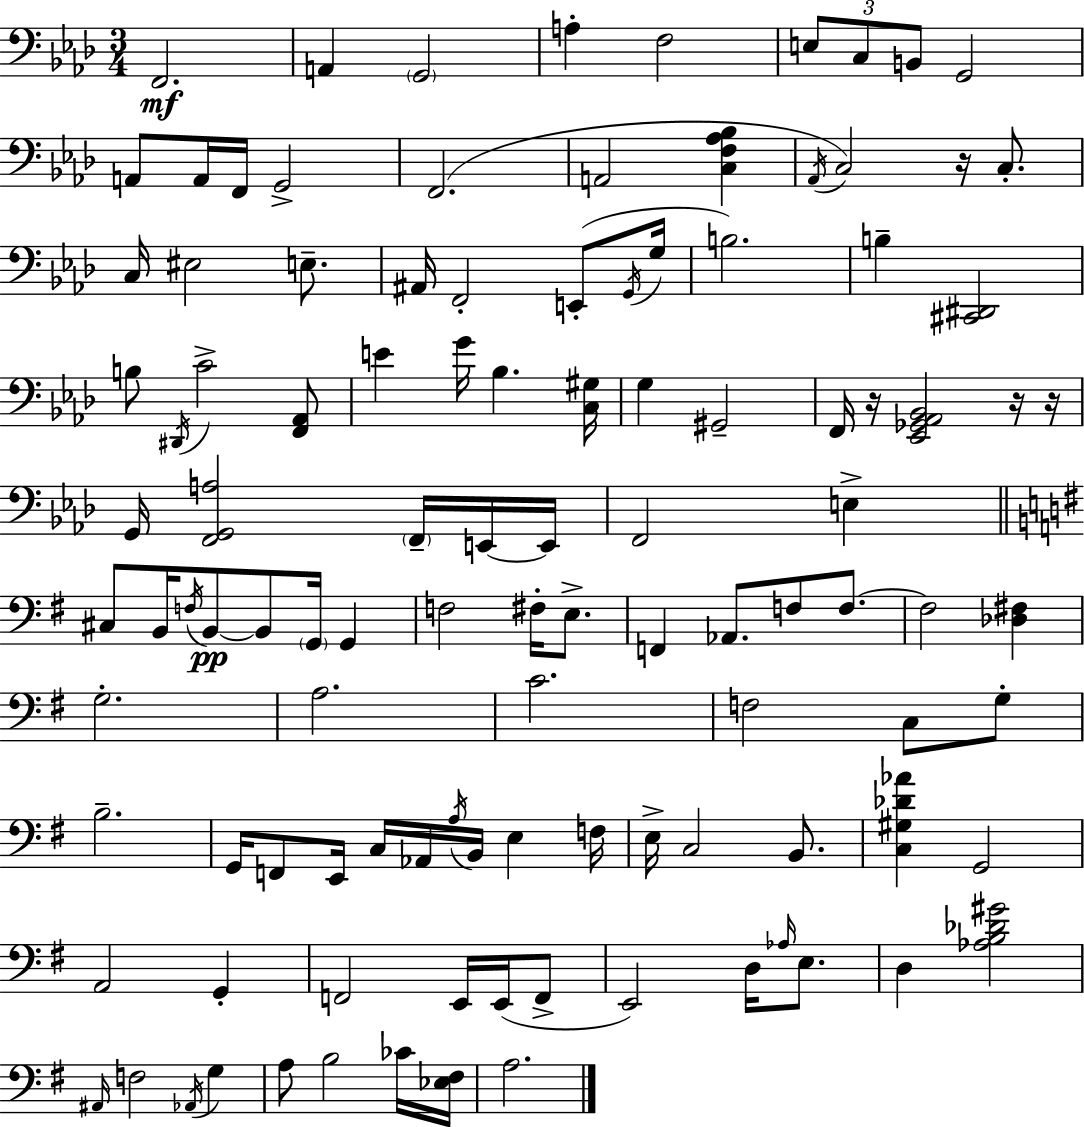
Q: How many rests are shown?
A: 4